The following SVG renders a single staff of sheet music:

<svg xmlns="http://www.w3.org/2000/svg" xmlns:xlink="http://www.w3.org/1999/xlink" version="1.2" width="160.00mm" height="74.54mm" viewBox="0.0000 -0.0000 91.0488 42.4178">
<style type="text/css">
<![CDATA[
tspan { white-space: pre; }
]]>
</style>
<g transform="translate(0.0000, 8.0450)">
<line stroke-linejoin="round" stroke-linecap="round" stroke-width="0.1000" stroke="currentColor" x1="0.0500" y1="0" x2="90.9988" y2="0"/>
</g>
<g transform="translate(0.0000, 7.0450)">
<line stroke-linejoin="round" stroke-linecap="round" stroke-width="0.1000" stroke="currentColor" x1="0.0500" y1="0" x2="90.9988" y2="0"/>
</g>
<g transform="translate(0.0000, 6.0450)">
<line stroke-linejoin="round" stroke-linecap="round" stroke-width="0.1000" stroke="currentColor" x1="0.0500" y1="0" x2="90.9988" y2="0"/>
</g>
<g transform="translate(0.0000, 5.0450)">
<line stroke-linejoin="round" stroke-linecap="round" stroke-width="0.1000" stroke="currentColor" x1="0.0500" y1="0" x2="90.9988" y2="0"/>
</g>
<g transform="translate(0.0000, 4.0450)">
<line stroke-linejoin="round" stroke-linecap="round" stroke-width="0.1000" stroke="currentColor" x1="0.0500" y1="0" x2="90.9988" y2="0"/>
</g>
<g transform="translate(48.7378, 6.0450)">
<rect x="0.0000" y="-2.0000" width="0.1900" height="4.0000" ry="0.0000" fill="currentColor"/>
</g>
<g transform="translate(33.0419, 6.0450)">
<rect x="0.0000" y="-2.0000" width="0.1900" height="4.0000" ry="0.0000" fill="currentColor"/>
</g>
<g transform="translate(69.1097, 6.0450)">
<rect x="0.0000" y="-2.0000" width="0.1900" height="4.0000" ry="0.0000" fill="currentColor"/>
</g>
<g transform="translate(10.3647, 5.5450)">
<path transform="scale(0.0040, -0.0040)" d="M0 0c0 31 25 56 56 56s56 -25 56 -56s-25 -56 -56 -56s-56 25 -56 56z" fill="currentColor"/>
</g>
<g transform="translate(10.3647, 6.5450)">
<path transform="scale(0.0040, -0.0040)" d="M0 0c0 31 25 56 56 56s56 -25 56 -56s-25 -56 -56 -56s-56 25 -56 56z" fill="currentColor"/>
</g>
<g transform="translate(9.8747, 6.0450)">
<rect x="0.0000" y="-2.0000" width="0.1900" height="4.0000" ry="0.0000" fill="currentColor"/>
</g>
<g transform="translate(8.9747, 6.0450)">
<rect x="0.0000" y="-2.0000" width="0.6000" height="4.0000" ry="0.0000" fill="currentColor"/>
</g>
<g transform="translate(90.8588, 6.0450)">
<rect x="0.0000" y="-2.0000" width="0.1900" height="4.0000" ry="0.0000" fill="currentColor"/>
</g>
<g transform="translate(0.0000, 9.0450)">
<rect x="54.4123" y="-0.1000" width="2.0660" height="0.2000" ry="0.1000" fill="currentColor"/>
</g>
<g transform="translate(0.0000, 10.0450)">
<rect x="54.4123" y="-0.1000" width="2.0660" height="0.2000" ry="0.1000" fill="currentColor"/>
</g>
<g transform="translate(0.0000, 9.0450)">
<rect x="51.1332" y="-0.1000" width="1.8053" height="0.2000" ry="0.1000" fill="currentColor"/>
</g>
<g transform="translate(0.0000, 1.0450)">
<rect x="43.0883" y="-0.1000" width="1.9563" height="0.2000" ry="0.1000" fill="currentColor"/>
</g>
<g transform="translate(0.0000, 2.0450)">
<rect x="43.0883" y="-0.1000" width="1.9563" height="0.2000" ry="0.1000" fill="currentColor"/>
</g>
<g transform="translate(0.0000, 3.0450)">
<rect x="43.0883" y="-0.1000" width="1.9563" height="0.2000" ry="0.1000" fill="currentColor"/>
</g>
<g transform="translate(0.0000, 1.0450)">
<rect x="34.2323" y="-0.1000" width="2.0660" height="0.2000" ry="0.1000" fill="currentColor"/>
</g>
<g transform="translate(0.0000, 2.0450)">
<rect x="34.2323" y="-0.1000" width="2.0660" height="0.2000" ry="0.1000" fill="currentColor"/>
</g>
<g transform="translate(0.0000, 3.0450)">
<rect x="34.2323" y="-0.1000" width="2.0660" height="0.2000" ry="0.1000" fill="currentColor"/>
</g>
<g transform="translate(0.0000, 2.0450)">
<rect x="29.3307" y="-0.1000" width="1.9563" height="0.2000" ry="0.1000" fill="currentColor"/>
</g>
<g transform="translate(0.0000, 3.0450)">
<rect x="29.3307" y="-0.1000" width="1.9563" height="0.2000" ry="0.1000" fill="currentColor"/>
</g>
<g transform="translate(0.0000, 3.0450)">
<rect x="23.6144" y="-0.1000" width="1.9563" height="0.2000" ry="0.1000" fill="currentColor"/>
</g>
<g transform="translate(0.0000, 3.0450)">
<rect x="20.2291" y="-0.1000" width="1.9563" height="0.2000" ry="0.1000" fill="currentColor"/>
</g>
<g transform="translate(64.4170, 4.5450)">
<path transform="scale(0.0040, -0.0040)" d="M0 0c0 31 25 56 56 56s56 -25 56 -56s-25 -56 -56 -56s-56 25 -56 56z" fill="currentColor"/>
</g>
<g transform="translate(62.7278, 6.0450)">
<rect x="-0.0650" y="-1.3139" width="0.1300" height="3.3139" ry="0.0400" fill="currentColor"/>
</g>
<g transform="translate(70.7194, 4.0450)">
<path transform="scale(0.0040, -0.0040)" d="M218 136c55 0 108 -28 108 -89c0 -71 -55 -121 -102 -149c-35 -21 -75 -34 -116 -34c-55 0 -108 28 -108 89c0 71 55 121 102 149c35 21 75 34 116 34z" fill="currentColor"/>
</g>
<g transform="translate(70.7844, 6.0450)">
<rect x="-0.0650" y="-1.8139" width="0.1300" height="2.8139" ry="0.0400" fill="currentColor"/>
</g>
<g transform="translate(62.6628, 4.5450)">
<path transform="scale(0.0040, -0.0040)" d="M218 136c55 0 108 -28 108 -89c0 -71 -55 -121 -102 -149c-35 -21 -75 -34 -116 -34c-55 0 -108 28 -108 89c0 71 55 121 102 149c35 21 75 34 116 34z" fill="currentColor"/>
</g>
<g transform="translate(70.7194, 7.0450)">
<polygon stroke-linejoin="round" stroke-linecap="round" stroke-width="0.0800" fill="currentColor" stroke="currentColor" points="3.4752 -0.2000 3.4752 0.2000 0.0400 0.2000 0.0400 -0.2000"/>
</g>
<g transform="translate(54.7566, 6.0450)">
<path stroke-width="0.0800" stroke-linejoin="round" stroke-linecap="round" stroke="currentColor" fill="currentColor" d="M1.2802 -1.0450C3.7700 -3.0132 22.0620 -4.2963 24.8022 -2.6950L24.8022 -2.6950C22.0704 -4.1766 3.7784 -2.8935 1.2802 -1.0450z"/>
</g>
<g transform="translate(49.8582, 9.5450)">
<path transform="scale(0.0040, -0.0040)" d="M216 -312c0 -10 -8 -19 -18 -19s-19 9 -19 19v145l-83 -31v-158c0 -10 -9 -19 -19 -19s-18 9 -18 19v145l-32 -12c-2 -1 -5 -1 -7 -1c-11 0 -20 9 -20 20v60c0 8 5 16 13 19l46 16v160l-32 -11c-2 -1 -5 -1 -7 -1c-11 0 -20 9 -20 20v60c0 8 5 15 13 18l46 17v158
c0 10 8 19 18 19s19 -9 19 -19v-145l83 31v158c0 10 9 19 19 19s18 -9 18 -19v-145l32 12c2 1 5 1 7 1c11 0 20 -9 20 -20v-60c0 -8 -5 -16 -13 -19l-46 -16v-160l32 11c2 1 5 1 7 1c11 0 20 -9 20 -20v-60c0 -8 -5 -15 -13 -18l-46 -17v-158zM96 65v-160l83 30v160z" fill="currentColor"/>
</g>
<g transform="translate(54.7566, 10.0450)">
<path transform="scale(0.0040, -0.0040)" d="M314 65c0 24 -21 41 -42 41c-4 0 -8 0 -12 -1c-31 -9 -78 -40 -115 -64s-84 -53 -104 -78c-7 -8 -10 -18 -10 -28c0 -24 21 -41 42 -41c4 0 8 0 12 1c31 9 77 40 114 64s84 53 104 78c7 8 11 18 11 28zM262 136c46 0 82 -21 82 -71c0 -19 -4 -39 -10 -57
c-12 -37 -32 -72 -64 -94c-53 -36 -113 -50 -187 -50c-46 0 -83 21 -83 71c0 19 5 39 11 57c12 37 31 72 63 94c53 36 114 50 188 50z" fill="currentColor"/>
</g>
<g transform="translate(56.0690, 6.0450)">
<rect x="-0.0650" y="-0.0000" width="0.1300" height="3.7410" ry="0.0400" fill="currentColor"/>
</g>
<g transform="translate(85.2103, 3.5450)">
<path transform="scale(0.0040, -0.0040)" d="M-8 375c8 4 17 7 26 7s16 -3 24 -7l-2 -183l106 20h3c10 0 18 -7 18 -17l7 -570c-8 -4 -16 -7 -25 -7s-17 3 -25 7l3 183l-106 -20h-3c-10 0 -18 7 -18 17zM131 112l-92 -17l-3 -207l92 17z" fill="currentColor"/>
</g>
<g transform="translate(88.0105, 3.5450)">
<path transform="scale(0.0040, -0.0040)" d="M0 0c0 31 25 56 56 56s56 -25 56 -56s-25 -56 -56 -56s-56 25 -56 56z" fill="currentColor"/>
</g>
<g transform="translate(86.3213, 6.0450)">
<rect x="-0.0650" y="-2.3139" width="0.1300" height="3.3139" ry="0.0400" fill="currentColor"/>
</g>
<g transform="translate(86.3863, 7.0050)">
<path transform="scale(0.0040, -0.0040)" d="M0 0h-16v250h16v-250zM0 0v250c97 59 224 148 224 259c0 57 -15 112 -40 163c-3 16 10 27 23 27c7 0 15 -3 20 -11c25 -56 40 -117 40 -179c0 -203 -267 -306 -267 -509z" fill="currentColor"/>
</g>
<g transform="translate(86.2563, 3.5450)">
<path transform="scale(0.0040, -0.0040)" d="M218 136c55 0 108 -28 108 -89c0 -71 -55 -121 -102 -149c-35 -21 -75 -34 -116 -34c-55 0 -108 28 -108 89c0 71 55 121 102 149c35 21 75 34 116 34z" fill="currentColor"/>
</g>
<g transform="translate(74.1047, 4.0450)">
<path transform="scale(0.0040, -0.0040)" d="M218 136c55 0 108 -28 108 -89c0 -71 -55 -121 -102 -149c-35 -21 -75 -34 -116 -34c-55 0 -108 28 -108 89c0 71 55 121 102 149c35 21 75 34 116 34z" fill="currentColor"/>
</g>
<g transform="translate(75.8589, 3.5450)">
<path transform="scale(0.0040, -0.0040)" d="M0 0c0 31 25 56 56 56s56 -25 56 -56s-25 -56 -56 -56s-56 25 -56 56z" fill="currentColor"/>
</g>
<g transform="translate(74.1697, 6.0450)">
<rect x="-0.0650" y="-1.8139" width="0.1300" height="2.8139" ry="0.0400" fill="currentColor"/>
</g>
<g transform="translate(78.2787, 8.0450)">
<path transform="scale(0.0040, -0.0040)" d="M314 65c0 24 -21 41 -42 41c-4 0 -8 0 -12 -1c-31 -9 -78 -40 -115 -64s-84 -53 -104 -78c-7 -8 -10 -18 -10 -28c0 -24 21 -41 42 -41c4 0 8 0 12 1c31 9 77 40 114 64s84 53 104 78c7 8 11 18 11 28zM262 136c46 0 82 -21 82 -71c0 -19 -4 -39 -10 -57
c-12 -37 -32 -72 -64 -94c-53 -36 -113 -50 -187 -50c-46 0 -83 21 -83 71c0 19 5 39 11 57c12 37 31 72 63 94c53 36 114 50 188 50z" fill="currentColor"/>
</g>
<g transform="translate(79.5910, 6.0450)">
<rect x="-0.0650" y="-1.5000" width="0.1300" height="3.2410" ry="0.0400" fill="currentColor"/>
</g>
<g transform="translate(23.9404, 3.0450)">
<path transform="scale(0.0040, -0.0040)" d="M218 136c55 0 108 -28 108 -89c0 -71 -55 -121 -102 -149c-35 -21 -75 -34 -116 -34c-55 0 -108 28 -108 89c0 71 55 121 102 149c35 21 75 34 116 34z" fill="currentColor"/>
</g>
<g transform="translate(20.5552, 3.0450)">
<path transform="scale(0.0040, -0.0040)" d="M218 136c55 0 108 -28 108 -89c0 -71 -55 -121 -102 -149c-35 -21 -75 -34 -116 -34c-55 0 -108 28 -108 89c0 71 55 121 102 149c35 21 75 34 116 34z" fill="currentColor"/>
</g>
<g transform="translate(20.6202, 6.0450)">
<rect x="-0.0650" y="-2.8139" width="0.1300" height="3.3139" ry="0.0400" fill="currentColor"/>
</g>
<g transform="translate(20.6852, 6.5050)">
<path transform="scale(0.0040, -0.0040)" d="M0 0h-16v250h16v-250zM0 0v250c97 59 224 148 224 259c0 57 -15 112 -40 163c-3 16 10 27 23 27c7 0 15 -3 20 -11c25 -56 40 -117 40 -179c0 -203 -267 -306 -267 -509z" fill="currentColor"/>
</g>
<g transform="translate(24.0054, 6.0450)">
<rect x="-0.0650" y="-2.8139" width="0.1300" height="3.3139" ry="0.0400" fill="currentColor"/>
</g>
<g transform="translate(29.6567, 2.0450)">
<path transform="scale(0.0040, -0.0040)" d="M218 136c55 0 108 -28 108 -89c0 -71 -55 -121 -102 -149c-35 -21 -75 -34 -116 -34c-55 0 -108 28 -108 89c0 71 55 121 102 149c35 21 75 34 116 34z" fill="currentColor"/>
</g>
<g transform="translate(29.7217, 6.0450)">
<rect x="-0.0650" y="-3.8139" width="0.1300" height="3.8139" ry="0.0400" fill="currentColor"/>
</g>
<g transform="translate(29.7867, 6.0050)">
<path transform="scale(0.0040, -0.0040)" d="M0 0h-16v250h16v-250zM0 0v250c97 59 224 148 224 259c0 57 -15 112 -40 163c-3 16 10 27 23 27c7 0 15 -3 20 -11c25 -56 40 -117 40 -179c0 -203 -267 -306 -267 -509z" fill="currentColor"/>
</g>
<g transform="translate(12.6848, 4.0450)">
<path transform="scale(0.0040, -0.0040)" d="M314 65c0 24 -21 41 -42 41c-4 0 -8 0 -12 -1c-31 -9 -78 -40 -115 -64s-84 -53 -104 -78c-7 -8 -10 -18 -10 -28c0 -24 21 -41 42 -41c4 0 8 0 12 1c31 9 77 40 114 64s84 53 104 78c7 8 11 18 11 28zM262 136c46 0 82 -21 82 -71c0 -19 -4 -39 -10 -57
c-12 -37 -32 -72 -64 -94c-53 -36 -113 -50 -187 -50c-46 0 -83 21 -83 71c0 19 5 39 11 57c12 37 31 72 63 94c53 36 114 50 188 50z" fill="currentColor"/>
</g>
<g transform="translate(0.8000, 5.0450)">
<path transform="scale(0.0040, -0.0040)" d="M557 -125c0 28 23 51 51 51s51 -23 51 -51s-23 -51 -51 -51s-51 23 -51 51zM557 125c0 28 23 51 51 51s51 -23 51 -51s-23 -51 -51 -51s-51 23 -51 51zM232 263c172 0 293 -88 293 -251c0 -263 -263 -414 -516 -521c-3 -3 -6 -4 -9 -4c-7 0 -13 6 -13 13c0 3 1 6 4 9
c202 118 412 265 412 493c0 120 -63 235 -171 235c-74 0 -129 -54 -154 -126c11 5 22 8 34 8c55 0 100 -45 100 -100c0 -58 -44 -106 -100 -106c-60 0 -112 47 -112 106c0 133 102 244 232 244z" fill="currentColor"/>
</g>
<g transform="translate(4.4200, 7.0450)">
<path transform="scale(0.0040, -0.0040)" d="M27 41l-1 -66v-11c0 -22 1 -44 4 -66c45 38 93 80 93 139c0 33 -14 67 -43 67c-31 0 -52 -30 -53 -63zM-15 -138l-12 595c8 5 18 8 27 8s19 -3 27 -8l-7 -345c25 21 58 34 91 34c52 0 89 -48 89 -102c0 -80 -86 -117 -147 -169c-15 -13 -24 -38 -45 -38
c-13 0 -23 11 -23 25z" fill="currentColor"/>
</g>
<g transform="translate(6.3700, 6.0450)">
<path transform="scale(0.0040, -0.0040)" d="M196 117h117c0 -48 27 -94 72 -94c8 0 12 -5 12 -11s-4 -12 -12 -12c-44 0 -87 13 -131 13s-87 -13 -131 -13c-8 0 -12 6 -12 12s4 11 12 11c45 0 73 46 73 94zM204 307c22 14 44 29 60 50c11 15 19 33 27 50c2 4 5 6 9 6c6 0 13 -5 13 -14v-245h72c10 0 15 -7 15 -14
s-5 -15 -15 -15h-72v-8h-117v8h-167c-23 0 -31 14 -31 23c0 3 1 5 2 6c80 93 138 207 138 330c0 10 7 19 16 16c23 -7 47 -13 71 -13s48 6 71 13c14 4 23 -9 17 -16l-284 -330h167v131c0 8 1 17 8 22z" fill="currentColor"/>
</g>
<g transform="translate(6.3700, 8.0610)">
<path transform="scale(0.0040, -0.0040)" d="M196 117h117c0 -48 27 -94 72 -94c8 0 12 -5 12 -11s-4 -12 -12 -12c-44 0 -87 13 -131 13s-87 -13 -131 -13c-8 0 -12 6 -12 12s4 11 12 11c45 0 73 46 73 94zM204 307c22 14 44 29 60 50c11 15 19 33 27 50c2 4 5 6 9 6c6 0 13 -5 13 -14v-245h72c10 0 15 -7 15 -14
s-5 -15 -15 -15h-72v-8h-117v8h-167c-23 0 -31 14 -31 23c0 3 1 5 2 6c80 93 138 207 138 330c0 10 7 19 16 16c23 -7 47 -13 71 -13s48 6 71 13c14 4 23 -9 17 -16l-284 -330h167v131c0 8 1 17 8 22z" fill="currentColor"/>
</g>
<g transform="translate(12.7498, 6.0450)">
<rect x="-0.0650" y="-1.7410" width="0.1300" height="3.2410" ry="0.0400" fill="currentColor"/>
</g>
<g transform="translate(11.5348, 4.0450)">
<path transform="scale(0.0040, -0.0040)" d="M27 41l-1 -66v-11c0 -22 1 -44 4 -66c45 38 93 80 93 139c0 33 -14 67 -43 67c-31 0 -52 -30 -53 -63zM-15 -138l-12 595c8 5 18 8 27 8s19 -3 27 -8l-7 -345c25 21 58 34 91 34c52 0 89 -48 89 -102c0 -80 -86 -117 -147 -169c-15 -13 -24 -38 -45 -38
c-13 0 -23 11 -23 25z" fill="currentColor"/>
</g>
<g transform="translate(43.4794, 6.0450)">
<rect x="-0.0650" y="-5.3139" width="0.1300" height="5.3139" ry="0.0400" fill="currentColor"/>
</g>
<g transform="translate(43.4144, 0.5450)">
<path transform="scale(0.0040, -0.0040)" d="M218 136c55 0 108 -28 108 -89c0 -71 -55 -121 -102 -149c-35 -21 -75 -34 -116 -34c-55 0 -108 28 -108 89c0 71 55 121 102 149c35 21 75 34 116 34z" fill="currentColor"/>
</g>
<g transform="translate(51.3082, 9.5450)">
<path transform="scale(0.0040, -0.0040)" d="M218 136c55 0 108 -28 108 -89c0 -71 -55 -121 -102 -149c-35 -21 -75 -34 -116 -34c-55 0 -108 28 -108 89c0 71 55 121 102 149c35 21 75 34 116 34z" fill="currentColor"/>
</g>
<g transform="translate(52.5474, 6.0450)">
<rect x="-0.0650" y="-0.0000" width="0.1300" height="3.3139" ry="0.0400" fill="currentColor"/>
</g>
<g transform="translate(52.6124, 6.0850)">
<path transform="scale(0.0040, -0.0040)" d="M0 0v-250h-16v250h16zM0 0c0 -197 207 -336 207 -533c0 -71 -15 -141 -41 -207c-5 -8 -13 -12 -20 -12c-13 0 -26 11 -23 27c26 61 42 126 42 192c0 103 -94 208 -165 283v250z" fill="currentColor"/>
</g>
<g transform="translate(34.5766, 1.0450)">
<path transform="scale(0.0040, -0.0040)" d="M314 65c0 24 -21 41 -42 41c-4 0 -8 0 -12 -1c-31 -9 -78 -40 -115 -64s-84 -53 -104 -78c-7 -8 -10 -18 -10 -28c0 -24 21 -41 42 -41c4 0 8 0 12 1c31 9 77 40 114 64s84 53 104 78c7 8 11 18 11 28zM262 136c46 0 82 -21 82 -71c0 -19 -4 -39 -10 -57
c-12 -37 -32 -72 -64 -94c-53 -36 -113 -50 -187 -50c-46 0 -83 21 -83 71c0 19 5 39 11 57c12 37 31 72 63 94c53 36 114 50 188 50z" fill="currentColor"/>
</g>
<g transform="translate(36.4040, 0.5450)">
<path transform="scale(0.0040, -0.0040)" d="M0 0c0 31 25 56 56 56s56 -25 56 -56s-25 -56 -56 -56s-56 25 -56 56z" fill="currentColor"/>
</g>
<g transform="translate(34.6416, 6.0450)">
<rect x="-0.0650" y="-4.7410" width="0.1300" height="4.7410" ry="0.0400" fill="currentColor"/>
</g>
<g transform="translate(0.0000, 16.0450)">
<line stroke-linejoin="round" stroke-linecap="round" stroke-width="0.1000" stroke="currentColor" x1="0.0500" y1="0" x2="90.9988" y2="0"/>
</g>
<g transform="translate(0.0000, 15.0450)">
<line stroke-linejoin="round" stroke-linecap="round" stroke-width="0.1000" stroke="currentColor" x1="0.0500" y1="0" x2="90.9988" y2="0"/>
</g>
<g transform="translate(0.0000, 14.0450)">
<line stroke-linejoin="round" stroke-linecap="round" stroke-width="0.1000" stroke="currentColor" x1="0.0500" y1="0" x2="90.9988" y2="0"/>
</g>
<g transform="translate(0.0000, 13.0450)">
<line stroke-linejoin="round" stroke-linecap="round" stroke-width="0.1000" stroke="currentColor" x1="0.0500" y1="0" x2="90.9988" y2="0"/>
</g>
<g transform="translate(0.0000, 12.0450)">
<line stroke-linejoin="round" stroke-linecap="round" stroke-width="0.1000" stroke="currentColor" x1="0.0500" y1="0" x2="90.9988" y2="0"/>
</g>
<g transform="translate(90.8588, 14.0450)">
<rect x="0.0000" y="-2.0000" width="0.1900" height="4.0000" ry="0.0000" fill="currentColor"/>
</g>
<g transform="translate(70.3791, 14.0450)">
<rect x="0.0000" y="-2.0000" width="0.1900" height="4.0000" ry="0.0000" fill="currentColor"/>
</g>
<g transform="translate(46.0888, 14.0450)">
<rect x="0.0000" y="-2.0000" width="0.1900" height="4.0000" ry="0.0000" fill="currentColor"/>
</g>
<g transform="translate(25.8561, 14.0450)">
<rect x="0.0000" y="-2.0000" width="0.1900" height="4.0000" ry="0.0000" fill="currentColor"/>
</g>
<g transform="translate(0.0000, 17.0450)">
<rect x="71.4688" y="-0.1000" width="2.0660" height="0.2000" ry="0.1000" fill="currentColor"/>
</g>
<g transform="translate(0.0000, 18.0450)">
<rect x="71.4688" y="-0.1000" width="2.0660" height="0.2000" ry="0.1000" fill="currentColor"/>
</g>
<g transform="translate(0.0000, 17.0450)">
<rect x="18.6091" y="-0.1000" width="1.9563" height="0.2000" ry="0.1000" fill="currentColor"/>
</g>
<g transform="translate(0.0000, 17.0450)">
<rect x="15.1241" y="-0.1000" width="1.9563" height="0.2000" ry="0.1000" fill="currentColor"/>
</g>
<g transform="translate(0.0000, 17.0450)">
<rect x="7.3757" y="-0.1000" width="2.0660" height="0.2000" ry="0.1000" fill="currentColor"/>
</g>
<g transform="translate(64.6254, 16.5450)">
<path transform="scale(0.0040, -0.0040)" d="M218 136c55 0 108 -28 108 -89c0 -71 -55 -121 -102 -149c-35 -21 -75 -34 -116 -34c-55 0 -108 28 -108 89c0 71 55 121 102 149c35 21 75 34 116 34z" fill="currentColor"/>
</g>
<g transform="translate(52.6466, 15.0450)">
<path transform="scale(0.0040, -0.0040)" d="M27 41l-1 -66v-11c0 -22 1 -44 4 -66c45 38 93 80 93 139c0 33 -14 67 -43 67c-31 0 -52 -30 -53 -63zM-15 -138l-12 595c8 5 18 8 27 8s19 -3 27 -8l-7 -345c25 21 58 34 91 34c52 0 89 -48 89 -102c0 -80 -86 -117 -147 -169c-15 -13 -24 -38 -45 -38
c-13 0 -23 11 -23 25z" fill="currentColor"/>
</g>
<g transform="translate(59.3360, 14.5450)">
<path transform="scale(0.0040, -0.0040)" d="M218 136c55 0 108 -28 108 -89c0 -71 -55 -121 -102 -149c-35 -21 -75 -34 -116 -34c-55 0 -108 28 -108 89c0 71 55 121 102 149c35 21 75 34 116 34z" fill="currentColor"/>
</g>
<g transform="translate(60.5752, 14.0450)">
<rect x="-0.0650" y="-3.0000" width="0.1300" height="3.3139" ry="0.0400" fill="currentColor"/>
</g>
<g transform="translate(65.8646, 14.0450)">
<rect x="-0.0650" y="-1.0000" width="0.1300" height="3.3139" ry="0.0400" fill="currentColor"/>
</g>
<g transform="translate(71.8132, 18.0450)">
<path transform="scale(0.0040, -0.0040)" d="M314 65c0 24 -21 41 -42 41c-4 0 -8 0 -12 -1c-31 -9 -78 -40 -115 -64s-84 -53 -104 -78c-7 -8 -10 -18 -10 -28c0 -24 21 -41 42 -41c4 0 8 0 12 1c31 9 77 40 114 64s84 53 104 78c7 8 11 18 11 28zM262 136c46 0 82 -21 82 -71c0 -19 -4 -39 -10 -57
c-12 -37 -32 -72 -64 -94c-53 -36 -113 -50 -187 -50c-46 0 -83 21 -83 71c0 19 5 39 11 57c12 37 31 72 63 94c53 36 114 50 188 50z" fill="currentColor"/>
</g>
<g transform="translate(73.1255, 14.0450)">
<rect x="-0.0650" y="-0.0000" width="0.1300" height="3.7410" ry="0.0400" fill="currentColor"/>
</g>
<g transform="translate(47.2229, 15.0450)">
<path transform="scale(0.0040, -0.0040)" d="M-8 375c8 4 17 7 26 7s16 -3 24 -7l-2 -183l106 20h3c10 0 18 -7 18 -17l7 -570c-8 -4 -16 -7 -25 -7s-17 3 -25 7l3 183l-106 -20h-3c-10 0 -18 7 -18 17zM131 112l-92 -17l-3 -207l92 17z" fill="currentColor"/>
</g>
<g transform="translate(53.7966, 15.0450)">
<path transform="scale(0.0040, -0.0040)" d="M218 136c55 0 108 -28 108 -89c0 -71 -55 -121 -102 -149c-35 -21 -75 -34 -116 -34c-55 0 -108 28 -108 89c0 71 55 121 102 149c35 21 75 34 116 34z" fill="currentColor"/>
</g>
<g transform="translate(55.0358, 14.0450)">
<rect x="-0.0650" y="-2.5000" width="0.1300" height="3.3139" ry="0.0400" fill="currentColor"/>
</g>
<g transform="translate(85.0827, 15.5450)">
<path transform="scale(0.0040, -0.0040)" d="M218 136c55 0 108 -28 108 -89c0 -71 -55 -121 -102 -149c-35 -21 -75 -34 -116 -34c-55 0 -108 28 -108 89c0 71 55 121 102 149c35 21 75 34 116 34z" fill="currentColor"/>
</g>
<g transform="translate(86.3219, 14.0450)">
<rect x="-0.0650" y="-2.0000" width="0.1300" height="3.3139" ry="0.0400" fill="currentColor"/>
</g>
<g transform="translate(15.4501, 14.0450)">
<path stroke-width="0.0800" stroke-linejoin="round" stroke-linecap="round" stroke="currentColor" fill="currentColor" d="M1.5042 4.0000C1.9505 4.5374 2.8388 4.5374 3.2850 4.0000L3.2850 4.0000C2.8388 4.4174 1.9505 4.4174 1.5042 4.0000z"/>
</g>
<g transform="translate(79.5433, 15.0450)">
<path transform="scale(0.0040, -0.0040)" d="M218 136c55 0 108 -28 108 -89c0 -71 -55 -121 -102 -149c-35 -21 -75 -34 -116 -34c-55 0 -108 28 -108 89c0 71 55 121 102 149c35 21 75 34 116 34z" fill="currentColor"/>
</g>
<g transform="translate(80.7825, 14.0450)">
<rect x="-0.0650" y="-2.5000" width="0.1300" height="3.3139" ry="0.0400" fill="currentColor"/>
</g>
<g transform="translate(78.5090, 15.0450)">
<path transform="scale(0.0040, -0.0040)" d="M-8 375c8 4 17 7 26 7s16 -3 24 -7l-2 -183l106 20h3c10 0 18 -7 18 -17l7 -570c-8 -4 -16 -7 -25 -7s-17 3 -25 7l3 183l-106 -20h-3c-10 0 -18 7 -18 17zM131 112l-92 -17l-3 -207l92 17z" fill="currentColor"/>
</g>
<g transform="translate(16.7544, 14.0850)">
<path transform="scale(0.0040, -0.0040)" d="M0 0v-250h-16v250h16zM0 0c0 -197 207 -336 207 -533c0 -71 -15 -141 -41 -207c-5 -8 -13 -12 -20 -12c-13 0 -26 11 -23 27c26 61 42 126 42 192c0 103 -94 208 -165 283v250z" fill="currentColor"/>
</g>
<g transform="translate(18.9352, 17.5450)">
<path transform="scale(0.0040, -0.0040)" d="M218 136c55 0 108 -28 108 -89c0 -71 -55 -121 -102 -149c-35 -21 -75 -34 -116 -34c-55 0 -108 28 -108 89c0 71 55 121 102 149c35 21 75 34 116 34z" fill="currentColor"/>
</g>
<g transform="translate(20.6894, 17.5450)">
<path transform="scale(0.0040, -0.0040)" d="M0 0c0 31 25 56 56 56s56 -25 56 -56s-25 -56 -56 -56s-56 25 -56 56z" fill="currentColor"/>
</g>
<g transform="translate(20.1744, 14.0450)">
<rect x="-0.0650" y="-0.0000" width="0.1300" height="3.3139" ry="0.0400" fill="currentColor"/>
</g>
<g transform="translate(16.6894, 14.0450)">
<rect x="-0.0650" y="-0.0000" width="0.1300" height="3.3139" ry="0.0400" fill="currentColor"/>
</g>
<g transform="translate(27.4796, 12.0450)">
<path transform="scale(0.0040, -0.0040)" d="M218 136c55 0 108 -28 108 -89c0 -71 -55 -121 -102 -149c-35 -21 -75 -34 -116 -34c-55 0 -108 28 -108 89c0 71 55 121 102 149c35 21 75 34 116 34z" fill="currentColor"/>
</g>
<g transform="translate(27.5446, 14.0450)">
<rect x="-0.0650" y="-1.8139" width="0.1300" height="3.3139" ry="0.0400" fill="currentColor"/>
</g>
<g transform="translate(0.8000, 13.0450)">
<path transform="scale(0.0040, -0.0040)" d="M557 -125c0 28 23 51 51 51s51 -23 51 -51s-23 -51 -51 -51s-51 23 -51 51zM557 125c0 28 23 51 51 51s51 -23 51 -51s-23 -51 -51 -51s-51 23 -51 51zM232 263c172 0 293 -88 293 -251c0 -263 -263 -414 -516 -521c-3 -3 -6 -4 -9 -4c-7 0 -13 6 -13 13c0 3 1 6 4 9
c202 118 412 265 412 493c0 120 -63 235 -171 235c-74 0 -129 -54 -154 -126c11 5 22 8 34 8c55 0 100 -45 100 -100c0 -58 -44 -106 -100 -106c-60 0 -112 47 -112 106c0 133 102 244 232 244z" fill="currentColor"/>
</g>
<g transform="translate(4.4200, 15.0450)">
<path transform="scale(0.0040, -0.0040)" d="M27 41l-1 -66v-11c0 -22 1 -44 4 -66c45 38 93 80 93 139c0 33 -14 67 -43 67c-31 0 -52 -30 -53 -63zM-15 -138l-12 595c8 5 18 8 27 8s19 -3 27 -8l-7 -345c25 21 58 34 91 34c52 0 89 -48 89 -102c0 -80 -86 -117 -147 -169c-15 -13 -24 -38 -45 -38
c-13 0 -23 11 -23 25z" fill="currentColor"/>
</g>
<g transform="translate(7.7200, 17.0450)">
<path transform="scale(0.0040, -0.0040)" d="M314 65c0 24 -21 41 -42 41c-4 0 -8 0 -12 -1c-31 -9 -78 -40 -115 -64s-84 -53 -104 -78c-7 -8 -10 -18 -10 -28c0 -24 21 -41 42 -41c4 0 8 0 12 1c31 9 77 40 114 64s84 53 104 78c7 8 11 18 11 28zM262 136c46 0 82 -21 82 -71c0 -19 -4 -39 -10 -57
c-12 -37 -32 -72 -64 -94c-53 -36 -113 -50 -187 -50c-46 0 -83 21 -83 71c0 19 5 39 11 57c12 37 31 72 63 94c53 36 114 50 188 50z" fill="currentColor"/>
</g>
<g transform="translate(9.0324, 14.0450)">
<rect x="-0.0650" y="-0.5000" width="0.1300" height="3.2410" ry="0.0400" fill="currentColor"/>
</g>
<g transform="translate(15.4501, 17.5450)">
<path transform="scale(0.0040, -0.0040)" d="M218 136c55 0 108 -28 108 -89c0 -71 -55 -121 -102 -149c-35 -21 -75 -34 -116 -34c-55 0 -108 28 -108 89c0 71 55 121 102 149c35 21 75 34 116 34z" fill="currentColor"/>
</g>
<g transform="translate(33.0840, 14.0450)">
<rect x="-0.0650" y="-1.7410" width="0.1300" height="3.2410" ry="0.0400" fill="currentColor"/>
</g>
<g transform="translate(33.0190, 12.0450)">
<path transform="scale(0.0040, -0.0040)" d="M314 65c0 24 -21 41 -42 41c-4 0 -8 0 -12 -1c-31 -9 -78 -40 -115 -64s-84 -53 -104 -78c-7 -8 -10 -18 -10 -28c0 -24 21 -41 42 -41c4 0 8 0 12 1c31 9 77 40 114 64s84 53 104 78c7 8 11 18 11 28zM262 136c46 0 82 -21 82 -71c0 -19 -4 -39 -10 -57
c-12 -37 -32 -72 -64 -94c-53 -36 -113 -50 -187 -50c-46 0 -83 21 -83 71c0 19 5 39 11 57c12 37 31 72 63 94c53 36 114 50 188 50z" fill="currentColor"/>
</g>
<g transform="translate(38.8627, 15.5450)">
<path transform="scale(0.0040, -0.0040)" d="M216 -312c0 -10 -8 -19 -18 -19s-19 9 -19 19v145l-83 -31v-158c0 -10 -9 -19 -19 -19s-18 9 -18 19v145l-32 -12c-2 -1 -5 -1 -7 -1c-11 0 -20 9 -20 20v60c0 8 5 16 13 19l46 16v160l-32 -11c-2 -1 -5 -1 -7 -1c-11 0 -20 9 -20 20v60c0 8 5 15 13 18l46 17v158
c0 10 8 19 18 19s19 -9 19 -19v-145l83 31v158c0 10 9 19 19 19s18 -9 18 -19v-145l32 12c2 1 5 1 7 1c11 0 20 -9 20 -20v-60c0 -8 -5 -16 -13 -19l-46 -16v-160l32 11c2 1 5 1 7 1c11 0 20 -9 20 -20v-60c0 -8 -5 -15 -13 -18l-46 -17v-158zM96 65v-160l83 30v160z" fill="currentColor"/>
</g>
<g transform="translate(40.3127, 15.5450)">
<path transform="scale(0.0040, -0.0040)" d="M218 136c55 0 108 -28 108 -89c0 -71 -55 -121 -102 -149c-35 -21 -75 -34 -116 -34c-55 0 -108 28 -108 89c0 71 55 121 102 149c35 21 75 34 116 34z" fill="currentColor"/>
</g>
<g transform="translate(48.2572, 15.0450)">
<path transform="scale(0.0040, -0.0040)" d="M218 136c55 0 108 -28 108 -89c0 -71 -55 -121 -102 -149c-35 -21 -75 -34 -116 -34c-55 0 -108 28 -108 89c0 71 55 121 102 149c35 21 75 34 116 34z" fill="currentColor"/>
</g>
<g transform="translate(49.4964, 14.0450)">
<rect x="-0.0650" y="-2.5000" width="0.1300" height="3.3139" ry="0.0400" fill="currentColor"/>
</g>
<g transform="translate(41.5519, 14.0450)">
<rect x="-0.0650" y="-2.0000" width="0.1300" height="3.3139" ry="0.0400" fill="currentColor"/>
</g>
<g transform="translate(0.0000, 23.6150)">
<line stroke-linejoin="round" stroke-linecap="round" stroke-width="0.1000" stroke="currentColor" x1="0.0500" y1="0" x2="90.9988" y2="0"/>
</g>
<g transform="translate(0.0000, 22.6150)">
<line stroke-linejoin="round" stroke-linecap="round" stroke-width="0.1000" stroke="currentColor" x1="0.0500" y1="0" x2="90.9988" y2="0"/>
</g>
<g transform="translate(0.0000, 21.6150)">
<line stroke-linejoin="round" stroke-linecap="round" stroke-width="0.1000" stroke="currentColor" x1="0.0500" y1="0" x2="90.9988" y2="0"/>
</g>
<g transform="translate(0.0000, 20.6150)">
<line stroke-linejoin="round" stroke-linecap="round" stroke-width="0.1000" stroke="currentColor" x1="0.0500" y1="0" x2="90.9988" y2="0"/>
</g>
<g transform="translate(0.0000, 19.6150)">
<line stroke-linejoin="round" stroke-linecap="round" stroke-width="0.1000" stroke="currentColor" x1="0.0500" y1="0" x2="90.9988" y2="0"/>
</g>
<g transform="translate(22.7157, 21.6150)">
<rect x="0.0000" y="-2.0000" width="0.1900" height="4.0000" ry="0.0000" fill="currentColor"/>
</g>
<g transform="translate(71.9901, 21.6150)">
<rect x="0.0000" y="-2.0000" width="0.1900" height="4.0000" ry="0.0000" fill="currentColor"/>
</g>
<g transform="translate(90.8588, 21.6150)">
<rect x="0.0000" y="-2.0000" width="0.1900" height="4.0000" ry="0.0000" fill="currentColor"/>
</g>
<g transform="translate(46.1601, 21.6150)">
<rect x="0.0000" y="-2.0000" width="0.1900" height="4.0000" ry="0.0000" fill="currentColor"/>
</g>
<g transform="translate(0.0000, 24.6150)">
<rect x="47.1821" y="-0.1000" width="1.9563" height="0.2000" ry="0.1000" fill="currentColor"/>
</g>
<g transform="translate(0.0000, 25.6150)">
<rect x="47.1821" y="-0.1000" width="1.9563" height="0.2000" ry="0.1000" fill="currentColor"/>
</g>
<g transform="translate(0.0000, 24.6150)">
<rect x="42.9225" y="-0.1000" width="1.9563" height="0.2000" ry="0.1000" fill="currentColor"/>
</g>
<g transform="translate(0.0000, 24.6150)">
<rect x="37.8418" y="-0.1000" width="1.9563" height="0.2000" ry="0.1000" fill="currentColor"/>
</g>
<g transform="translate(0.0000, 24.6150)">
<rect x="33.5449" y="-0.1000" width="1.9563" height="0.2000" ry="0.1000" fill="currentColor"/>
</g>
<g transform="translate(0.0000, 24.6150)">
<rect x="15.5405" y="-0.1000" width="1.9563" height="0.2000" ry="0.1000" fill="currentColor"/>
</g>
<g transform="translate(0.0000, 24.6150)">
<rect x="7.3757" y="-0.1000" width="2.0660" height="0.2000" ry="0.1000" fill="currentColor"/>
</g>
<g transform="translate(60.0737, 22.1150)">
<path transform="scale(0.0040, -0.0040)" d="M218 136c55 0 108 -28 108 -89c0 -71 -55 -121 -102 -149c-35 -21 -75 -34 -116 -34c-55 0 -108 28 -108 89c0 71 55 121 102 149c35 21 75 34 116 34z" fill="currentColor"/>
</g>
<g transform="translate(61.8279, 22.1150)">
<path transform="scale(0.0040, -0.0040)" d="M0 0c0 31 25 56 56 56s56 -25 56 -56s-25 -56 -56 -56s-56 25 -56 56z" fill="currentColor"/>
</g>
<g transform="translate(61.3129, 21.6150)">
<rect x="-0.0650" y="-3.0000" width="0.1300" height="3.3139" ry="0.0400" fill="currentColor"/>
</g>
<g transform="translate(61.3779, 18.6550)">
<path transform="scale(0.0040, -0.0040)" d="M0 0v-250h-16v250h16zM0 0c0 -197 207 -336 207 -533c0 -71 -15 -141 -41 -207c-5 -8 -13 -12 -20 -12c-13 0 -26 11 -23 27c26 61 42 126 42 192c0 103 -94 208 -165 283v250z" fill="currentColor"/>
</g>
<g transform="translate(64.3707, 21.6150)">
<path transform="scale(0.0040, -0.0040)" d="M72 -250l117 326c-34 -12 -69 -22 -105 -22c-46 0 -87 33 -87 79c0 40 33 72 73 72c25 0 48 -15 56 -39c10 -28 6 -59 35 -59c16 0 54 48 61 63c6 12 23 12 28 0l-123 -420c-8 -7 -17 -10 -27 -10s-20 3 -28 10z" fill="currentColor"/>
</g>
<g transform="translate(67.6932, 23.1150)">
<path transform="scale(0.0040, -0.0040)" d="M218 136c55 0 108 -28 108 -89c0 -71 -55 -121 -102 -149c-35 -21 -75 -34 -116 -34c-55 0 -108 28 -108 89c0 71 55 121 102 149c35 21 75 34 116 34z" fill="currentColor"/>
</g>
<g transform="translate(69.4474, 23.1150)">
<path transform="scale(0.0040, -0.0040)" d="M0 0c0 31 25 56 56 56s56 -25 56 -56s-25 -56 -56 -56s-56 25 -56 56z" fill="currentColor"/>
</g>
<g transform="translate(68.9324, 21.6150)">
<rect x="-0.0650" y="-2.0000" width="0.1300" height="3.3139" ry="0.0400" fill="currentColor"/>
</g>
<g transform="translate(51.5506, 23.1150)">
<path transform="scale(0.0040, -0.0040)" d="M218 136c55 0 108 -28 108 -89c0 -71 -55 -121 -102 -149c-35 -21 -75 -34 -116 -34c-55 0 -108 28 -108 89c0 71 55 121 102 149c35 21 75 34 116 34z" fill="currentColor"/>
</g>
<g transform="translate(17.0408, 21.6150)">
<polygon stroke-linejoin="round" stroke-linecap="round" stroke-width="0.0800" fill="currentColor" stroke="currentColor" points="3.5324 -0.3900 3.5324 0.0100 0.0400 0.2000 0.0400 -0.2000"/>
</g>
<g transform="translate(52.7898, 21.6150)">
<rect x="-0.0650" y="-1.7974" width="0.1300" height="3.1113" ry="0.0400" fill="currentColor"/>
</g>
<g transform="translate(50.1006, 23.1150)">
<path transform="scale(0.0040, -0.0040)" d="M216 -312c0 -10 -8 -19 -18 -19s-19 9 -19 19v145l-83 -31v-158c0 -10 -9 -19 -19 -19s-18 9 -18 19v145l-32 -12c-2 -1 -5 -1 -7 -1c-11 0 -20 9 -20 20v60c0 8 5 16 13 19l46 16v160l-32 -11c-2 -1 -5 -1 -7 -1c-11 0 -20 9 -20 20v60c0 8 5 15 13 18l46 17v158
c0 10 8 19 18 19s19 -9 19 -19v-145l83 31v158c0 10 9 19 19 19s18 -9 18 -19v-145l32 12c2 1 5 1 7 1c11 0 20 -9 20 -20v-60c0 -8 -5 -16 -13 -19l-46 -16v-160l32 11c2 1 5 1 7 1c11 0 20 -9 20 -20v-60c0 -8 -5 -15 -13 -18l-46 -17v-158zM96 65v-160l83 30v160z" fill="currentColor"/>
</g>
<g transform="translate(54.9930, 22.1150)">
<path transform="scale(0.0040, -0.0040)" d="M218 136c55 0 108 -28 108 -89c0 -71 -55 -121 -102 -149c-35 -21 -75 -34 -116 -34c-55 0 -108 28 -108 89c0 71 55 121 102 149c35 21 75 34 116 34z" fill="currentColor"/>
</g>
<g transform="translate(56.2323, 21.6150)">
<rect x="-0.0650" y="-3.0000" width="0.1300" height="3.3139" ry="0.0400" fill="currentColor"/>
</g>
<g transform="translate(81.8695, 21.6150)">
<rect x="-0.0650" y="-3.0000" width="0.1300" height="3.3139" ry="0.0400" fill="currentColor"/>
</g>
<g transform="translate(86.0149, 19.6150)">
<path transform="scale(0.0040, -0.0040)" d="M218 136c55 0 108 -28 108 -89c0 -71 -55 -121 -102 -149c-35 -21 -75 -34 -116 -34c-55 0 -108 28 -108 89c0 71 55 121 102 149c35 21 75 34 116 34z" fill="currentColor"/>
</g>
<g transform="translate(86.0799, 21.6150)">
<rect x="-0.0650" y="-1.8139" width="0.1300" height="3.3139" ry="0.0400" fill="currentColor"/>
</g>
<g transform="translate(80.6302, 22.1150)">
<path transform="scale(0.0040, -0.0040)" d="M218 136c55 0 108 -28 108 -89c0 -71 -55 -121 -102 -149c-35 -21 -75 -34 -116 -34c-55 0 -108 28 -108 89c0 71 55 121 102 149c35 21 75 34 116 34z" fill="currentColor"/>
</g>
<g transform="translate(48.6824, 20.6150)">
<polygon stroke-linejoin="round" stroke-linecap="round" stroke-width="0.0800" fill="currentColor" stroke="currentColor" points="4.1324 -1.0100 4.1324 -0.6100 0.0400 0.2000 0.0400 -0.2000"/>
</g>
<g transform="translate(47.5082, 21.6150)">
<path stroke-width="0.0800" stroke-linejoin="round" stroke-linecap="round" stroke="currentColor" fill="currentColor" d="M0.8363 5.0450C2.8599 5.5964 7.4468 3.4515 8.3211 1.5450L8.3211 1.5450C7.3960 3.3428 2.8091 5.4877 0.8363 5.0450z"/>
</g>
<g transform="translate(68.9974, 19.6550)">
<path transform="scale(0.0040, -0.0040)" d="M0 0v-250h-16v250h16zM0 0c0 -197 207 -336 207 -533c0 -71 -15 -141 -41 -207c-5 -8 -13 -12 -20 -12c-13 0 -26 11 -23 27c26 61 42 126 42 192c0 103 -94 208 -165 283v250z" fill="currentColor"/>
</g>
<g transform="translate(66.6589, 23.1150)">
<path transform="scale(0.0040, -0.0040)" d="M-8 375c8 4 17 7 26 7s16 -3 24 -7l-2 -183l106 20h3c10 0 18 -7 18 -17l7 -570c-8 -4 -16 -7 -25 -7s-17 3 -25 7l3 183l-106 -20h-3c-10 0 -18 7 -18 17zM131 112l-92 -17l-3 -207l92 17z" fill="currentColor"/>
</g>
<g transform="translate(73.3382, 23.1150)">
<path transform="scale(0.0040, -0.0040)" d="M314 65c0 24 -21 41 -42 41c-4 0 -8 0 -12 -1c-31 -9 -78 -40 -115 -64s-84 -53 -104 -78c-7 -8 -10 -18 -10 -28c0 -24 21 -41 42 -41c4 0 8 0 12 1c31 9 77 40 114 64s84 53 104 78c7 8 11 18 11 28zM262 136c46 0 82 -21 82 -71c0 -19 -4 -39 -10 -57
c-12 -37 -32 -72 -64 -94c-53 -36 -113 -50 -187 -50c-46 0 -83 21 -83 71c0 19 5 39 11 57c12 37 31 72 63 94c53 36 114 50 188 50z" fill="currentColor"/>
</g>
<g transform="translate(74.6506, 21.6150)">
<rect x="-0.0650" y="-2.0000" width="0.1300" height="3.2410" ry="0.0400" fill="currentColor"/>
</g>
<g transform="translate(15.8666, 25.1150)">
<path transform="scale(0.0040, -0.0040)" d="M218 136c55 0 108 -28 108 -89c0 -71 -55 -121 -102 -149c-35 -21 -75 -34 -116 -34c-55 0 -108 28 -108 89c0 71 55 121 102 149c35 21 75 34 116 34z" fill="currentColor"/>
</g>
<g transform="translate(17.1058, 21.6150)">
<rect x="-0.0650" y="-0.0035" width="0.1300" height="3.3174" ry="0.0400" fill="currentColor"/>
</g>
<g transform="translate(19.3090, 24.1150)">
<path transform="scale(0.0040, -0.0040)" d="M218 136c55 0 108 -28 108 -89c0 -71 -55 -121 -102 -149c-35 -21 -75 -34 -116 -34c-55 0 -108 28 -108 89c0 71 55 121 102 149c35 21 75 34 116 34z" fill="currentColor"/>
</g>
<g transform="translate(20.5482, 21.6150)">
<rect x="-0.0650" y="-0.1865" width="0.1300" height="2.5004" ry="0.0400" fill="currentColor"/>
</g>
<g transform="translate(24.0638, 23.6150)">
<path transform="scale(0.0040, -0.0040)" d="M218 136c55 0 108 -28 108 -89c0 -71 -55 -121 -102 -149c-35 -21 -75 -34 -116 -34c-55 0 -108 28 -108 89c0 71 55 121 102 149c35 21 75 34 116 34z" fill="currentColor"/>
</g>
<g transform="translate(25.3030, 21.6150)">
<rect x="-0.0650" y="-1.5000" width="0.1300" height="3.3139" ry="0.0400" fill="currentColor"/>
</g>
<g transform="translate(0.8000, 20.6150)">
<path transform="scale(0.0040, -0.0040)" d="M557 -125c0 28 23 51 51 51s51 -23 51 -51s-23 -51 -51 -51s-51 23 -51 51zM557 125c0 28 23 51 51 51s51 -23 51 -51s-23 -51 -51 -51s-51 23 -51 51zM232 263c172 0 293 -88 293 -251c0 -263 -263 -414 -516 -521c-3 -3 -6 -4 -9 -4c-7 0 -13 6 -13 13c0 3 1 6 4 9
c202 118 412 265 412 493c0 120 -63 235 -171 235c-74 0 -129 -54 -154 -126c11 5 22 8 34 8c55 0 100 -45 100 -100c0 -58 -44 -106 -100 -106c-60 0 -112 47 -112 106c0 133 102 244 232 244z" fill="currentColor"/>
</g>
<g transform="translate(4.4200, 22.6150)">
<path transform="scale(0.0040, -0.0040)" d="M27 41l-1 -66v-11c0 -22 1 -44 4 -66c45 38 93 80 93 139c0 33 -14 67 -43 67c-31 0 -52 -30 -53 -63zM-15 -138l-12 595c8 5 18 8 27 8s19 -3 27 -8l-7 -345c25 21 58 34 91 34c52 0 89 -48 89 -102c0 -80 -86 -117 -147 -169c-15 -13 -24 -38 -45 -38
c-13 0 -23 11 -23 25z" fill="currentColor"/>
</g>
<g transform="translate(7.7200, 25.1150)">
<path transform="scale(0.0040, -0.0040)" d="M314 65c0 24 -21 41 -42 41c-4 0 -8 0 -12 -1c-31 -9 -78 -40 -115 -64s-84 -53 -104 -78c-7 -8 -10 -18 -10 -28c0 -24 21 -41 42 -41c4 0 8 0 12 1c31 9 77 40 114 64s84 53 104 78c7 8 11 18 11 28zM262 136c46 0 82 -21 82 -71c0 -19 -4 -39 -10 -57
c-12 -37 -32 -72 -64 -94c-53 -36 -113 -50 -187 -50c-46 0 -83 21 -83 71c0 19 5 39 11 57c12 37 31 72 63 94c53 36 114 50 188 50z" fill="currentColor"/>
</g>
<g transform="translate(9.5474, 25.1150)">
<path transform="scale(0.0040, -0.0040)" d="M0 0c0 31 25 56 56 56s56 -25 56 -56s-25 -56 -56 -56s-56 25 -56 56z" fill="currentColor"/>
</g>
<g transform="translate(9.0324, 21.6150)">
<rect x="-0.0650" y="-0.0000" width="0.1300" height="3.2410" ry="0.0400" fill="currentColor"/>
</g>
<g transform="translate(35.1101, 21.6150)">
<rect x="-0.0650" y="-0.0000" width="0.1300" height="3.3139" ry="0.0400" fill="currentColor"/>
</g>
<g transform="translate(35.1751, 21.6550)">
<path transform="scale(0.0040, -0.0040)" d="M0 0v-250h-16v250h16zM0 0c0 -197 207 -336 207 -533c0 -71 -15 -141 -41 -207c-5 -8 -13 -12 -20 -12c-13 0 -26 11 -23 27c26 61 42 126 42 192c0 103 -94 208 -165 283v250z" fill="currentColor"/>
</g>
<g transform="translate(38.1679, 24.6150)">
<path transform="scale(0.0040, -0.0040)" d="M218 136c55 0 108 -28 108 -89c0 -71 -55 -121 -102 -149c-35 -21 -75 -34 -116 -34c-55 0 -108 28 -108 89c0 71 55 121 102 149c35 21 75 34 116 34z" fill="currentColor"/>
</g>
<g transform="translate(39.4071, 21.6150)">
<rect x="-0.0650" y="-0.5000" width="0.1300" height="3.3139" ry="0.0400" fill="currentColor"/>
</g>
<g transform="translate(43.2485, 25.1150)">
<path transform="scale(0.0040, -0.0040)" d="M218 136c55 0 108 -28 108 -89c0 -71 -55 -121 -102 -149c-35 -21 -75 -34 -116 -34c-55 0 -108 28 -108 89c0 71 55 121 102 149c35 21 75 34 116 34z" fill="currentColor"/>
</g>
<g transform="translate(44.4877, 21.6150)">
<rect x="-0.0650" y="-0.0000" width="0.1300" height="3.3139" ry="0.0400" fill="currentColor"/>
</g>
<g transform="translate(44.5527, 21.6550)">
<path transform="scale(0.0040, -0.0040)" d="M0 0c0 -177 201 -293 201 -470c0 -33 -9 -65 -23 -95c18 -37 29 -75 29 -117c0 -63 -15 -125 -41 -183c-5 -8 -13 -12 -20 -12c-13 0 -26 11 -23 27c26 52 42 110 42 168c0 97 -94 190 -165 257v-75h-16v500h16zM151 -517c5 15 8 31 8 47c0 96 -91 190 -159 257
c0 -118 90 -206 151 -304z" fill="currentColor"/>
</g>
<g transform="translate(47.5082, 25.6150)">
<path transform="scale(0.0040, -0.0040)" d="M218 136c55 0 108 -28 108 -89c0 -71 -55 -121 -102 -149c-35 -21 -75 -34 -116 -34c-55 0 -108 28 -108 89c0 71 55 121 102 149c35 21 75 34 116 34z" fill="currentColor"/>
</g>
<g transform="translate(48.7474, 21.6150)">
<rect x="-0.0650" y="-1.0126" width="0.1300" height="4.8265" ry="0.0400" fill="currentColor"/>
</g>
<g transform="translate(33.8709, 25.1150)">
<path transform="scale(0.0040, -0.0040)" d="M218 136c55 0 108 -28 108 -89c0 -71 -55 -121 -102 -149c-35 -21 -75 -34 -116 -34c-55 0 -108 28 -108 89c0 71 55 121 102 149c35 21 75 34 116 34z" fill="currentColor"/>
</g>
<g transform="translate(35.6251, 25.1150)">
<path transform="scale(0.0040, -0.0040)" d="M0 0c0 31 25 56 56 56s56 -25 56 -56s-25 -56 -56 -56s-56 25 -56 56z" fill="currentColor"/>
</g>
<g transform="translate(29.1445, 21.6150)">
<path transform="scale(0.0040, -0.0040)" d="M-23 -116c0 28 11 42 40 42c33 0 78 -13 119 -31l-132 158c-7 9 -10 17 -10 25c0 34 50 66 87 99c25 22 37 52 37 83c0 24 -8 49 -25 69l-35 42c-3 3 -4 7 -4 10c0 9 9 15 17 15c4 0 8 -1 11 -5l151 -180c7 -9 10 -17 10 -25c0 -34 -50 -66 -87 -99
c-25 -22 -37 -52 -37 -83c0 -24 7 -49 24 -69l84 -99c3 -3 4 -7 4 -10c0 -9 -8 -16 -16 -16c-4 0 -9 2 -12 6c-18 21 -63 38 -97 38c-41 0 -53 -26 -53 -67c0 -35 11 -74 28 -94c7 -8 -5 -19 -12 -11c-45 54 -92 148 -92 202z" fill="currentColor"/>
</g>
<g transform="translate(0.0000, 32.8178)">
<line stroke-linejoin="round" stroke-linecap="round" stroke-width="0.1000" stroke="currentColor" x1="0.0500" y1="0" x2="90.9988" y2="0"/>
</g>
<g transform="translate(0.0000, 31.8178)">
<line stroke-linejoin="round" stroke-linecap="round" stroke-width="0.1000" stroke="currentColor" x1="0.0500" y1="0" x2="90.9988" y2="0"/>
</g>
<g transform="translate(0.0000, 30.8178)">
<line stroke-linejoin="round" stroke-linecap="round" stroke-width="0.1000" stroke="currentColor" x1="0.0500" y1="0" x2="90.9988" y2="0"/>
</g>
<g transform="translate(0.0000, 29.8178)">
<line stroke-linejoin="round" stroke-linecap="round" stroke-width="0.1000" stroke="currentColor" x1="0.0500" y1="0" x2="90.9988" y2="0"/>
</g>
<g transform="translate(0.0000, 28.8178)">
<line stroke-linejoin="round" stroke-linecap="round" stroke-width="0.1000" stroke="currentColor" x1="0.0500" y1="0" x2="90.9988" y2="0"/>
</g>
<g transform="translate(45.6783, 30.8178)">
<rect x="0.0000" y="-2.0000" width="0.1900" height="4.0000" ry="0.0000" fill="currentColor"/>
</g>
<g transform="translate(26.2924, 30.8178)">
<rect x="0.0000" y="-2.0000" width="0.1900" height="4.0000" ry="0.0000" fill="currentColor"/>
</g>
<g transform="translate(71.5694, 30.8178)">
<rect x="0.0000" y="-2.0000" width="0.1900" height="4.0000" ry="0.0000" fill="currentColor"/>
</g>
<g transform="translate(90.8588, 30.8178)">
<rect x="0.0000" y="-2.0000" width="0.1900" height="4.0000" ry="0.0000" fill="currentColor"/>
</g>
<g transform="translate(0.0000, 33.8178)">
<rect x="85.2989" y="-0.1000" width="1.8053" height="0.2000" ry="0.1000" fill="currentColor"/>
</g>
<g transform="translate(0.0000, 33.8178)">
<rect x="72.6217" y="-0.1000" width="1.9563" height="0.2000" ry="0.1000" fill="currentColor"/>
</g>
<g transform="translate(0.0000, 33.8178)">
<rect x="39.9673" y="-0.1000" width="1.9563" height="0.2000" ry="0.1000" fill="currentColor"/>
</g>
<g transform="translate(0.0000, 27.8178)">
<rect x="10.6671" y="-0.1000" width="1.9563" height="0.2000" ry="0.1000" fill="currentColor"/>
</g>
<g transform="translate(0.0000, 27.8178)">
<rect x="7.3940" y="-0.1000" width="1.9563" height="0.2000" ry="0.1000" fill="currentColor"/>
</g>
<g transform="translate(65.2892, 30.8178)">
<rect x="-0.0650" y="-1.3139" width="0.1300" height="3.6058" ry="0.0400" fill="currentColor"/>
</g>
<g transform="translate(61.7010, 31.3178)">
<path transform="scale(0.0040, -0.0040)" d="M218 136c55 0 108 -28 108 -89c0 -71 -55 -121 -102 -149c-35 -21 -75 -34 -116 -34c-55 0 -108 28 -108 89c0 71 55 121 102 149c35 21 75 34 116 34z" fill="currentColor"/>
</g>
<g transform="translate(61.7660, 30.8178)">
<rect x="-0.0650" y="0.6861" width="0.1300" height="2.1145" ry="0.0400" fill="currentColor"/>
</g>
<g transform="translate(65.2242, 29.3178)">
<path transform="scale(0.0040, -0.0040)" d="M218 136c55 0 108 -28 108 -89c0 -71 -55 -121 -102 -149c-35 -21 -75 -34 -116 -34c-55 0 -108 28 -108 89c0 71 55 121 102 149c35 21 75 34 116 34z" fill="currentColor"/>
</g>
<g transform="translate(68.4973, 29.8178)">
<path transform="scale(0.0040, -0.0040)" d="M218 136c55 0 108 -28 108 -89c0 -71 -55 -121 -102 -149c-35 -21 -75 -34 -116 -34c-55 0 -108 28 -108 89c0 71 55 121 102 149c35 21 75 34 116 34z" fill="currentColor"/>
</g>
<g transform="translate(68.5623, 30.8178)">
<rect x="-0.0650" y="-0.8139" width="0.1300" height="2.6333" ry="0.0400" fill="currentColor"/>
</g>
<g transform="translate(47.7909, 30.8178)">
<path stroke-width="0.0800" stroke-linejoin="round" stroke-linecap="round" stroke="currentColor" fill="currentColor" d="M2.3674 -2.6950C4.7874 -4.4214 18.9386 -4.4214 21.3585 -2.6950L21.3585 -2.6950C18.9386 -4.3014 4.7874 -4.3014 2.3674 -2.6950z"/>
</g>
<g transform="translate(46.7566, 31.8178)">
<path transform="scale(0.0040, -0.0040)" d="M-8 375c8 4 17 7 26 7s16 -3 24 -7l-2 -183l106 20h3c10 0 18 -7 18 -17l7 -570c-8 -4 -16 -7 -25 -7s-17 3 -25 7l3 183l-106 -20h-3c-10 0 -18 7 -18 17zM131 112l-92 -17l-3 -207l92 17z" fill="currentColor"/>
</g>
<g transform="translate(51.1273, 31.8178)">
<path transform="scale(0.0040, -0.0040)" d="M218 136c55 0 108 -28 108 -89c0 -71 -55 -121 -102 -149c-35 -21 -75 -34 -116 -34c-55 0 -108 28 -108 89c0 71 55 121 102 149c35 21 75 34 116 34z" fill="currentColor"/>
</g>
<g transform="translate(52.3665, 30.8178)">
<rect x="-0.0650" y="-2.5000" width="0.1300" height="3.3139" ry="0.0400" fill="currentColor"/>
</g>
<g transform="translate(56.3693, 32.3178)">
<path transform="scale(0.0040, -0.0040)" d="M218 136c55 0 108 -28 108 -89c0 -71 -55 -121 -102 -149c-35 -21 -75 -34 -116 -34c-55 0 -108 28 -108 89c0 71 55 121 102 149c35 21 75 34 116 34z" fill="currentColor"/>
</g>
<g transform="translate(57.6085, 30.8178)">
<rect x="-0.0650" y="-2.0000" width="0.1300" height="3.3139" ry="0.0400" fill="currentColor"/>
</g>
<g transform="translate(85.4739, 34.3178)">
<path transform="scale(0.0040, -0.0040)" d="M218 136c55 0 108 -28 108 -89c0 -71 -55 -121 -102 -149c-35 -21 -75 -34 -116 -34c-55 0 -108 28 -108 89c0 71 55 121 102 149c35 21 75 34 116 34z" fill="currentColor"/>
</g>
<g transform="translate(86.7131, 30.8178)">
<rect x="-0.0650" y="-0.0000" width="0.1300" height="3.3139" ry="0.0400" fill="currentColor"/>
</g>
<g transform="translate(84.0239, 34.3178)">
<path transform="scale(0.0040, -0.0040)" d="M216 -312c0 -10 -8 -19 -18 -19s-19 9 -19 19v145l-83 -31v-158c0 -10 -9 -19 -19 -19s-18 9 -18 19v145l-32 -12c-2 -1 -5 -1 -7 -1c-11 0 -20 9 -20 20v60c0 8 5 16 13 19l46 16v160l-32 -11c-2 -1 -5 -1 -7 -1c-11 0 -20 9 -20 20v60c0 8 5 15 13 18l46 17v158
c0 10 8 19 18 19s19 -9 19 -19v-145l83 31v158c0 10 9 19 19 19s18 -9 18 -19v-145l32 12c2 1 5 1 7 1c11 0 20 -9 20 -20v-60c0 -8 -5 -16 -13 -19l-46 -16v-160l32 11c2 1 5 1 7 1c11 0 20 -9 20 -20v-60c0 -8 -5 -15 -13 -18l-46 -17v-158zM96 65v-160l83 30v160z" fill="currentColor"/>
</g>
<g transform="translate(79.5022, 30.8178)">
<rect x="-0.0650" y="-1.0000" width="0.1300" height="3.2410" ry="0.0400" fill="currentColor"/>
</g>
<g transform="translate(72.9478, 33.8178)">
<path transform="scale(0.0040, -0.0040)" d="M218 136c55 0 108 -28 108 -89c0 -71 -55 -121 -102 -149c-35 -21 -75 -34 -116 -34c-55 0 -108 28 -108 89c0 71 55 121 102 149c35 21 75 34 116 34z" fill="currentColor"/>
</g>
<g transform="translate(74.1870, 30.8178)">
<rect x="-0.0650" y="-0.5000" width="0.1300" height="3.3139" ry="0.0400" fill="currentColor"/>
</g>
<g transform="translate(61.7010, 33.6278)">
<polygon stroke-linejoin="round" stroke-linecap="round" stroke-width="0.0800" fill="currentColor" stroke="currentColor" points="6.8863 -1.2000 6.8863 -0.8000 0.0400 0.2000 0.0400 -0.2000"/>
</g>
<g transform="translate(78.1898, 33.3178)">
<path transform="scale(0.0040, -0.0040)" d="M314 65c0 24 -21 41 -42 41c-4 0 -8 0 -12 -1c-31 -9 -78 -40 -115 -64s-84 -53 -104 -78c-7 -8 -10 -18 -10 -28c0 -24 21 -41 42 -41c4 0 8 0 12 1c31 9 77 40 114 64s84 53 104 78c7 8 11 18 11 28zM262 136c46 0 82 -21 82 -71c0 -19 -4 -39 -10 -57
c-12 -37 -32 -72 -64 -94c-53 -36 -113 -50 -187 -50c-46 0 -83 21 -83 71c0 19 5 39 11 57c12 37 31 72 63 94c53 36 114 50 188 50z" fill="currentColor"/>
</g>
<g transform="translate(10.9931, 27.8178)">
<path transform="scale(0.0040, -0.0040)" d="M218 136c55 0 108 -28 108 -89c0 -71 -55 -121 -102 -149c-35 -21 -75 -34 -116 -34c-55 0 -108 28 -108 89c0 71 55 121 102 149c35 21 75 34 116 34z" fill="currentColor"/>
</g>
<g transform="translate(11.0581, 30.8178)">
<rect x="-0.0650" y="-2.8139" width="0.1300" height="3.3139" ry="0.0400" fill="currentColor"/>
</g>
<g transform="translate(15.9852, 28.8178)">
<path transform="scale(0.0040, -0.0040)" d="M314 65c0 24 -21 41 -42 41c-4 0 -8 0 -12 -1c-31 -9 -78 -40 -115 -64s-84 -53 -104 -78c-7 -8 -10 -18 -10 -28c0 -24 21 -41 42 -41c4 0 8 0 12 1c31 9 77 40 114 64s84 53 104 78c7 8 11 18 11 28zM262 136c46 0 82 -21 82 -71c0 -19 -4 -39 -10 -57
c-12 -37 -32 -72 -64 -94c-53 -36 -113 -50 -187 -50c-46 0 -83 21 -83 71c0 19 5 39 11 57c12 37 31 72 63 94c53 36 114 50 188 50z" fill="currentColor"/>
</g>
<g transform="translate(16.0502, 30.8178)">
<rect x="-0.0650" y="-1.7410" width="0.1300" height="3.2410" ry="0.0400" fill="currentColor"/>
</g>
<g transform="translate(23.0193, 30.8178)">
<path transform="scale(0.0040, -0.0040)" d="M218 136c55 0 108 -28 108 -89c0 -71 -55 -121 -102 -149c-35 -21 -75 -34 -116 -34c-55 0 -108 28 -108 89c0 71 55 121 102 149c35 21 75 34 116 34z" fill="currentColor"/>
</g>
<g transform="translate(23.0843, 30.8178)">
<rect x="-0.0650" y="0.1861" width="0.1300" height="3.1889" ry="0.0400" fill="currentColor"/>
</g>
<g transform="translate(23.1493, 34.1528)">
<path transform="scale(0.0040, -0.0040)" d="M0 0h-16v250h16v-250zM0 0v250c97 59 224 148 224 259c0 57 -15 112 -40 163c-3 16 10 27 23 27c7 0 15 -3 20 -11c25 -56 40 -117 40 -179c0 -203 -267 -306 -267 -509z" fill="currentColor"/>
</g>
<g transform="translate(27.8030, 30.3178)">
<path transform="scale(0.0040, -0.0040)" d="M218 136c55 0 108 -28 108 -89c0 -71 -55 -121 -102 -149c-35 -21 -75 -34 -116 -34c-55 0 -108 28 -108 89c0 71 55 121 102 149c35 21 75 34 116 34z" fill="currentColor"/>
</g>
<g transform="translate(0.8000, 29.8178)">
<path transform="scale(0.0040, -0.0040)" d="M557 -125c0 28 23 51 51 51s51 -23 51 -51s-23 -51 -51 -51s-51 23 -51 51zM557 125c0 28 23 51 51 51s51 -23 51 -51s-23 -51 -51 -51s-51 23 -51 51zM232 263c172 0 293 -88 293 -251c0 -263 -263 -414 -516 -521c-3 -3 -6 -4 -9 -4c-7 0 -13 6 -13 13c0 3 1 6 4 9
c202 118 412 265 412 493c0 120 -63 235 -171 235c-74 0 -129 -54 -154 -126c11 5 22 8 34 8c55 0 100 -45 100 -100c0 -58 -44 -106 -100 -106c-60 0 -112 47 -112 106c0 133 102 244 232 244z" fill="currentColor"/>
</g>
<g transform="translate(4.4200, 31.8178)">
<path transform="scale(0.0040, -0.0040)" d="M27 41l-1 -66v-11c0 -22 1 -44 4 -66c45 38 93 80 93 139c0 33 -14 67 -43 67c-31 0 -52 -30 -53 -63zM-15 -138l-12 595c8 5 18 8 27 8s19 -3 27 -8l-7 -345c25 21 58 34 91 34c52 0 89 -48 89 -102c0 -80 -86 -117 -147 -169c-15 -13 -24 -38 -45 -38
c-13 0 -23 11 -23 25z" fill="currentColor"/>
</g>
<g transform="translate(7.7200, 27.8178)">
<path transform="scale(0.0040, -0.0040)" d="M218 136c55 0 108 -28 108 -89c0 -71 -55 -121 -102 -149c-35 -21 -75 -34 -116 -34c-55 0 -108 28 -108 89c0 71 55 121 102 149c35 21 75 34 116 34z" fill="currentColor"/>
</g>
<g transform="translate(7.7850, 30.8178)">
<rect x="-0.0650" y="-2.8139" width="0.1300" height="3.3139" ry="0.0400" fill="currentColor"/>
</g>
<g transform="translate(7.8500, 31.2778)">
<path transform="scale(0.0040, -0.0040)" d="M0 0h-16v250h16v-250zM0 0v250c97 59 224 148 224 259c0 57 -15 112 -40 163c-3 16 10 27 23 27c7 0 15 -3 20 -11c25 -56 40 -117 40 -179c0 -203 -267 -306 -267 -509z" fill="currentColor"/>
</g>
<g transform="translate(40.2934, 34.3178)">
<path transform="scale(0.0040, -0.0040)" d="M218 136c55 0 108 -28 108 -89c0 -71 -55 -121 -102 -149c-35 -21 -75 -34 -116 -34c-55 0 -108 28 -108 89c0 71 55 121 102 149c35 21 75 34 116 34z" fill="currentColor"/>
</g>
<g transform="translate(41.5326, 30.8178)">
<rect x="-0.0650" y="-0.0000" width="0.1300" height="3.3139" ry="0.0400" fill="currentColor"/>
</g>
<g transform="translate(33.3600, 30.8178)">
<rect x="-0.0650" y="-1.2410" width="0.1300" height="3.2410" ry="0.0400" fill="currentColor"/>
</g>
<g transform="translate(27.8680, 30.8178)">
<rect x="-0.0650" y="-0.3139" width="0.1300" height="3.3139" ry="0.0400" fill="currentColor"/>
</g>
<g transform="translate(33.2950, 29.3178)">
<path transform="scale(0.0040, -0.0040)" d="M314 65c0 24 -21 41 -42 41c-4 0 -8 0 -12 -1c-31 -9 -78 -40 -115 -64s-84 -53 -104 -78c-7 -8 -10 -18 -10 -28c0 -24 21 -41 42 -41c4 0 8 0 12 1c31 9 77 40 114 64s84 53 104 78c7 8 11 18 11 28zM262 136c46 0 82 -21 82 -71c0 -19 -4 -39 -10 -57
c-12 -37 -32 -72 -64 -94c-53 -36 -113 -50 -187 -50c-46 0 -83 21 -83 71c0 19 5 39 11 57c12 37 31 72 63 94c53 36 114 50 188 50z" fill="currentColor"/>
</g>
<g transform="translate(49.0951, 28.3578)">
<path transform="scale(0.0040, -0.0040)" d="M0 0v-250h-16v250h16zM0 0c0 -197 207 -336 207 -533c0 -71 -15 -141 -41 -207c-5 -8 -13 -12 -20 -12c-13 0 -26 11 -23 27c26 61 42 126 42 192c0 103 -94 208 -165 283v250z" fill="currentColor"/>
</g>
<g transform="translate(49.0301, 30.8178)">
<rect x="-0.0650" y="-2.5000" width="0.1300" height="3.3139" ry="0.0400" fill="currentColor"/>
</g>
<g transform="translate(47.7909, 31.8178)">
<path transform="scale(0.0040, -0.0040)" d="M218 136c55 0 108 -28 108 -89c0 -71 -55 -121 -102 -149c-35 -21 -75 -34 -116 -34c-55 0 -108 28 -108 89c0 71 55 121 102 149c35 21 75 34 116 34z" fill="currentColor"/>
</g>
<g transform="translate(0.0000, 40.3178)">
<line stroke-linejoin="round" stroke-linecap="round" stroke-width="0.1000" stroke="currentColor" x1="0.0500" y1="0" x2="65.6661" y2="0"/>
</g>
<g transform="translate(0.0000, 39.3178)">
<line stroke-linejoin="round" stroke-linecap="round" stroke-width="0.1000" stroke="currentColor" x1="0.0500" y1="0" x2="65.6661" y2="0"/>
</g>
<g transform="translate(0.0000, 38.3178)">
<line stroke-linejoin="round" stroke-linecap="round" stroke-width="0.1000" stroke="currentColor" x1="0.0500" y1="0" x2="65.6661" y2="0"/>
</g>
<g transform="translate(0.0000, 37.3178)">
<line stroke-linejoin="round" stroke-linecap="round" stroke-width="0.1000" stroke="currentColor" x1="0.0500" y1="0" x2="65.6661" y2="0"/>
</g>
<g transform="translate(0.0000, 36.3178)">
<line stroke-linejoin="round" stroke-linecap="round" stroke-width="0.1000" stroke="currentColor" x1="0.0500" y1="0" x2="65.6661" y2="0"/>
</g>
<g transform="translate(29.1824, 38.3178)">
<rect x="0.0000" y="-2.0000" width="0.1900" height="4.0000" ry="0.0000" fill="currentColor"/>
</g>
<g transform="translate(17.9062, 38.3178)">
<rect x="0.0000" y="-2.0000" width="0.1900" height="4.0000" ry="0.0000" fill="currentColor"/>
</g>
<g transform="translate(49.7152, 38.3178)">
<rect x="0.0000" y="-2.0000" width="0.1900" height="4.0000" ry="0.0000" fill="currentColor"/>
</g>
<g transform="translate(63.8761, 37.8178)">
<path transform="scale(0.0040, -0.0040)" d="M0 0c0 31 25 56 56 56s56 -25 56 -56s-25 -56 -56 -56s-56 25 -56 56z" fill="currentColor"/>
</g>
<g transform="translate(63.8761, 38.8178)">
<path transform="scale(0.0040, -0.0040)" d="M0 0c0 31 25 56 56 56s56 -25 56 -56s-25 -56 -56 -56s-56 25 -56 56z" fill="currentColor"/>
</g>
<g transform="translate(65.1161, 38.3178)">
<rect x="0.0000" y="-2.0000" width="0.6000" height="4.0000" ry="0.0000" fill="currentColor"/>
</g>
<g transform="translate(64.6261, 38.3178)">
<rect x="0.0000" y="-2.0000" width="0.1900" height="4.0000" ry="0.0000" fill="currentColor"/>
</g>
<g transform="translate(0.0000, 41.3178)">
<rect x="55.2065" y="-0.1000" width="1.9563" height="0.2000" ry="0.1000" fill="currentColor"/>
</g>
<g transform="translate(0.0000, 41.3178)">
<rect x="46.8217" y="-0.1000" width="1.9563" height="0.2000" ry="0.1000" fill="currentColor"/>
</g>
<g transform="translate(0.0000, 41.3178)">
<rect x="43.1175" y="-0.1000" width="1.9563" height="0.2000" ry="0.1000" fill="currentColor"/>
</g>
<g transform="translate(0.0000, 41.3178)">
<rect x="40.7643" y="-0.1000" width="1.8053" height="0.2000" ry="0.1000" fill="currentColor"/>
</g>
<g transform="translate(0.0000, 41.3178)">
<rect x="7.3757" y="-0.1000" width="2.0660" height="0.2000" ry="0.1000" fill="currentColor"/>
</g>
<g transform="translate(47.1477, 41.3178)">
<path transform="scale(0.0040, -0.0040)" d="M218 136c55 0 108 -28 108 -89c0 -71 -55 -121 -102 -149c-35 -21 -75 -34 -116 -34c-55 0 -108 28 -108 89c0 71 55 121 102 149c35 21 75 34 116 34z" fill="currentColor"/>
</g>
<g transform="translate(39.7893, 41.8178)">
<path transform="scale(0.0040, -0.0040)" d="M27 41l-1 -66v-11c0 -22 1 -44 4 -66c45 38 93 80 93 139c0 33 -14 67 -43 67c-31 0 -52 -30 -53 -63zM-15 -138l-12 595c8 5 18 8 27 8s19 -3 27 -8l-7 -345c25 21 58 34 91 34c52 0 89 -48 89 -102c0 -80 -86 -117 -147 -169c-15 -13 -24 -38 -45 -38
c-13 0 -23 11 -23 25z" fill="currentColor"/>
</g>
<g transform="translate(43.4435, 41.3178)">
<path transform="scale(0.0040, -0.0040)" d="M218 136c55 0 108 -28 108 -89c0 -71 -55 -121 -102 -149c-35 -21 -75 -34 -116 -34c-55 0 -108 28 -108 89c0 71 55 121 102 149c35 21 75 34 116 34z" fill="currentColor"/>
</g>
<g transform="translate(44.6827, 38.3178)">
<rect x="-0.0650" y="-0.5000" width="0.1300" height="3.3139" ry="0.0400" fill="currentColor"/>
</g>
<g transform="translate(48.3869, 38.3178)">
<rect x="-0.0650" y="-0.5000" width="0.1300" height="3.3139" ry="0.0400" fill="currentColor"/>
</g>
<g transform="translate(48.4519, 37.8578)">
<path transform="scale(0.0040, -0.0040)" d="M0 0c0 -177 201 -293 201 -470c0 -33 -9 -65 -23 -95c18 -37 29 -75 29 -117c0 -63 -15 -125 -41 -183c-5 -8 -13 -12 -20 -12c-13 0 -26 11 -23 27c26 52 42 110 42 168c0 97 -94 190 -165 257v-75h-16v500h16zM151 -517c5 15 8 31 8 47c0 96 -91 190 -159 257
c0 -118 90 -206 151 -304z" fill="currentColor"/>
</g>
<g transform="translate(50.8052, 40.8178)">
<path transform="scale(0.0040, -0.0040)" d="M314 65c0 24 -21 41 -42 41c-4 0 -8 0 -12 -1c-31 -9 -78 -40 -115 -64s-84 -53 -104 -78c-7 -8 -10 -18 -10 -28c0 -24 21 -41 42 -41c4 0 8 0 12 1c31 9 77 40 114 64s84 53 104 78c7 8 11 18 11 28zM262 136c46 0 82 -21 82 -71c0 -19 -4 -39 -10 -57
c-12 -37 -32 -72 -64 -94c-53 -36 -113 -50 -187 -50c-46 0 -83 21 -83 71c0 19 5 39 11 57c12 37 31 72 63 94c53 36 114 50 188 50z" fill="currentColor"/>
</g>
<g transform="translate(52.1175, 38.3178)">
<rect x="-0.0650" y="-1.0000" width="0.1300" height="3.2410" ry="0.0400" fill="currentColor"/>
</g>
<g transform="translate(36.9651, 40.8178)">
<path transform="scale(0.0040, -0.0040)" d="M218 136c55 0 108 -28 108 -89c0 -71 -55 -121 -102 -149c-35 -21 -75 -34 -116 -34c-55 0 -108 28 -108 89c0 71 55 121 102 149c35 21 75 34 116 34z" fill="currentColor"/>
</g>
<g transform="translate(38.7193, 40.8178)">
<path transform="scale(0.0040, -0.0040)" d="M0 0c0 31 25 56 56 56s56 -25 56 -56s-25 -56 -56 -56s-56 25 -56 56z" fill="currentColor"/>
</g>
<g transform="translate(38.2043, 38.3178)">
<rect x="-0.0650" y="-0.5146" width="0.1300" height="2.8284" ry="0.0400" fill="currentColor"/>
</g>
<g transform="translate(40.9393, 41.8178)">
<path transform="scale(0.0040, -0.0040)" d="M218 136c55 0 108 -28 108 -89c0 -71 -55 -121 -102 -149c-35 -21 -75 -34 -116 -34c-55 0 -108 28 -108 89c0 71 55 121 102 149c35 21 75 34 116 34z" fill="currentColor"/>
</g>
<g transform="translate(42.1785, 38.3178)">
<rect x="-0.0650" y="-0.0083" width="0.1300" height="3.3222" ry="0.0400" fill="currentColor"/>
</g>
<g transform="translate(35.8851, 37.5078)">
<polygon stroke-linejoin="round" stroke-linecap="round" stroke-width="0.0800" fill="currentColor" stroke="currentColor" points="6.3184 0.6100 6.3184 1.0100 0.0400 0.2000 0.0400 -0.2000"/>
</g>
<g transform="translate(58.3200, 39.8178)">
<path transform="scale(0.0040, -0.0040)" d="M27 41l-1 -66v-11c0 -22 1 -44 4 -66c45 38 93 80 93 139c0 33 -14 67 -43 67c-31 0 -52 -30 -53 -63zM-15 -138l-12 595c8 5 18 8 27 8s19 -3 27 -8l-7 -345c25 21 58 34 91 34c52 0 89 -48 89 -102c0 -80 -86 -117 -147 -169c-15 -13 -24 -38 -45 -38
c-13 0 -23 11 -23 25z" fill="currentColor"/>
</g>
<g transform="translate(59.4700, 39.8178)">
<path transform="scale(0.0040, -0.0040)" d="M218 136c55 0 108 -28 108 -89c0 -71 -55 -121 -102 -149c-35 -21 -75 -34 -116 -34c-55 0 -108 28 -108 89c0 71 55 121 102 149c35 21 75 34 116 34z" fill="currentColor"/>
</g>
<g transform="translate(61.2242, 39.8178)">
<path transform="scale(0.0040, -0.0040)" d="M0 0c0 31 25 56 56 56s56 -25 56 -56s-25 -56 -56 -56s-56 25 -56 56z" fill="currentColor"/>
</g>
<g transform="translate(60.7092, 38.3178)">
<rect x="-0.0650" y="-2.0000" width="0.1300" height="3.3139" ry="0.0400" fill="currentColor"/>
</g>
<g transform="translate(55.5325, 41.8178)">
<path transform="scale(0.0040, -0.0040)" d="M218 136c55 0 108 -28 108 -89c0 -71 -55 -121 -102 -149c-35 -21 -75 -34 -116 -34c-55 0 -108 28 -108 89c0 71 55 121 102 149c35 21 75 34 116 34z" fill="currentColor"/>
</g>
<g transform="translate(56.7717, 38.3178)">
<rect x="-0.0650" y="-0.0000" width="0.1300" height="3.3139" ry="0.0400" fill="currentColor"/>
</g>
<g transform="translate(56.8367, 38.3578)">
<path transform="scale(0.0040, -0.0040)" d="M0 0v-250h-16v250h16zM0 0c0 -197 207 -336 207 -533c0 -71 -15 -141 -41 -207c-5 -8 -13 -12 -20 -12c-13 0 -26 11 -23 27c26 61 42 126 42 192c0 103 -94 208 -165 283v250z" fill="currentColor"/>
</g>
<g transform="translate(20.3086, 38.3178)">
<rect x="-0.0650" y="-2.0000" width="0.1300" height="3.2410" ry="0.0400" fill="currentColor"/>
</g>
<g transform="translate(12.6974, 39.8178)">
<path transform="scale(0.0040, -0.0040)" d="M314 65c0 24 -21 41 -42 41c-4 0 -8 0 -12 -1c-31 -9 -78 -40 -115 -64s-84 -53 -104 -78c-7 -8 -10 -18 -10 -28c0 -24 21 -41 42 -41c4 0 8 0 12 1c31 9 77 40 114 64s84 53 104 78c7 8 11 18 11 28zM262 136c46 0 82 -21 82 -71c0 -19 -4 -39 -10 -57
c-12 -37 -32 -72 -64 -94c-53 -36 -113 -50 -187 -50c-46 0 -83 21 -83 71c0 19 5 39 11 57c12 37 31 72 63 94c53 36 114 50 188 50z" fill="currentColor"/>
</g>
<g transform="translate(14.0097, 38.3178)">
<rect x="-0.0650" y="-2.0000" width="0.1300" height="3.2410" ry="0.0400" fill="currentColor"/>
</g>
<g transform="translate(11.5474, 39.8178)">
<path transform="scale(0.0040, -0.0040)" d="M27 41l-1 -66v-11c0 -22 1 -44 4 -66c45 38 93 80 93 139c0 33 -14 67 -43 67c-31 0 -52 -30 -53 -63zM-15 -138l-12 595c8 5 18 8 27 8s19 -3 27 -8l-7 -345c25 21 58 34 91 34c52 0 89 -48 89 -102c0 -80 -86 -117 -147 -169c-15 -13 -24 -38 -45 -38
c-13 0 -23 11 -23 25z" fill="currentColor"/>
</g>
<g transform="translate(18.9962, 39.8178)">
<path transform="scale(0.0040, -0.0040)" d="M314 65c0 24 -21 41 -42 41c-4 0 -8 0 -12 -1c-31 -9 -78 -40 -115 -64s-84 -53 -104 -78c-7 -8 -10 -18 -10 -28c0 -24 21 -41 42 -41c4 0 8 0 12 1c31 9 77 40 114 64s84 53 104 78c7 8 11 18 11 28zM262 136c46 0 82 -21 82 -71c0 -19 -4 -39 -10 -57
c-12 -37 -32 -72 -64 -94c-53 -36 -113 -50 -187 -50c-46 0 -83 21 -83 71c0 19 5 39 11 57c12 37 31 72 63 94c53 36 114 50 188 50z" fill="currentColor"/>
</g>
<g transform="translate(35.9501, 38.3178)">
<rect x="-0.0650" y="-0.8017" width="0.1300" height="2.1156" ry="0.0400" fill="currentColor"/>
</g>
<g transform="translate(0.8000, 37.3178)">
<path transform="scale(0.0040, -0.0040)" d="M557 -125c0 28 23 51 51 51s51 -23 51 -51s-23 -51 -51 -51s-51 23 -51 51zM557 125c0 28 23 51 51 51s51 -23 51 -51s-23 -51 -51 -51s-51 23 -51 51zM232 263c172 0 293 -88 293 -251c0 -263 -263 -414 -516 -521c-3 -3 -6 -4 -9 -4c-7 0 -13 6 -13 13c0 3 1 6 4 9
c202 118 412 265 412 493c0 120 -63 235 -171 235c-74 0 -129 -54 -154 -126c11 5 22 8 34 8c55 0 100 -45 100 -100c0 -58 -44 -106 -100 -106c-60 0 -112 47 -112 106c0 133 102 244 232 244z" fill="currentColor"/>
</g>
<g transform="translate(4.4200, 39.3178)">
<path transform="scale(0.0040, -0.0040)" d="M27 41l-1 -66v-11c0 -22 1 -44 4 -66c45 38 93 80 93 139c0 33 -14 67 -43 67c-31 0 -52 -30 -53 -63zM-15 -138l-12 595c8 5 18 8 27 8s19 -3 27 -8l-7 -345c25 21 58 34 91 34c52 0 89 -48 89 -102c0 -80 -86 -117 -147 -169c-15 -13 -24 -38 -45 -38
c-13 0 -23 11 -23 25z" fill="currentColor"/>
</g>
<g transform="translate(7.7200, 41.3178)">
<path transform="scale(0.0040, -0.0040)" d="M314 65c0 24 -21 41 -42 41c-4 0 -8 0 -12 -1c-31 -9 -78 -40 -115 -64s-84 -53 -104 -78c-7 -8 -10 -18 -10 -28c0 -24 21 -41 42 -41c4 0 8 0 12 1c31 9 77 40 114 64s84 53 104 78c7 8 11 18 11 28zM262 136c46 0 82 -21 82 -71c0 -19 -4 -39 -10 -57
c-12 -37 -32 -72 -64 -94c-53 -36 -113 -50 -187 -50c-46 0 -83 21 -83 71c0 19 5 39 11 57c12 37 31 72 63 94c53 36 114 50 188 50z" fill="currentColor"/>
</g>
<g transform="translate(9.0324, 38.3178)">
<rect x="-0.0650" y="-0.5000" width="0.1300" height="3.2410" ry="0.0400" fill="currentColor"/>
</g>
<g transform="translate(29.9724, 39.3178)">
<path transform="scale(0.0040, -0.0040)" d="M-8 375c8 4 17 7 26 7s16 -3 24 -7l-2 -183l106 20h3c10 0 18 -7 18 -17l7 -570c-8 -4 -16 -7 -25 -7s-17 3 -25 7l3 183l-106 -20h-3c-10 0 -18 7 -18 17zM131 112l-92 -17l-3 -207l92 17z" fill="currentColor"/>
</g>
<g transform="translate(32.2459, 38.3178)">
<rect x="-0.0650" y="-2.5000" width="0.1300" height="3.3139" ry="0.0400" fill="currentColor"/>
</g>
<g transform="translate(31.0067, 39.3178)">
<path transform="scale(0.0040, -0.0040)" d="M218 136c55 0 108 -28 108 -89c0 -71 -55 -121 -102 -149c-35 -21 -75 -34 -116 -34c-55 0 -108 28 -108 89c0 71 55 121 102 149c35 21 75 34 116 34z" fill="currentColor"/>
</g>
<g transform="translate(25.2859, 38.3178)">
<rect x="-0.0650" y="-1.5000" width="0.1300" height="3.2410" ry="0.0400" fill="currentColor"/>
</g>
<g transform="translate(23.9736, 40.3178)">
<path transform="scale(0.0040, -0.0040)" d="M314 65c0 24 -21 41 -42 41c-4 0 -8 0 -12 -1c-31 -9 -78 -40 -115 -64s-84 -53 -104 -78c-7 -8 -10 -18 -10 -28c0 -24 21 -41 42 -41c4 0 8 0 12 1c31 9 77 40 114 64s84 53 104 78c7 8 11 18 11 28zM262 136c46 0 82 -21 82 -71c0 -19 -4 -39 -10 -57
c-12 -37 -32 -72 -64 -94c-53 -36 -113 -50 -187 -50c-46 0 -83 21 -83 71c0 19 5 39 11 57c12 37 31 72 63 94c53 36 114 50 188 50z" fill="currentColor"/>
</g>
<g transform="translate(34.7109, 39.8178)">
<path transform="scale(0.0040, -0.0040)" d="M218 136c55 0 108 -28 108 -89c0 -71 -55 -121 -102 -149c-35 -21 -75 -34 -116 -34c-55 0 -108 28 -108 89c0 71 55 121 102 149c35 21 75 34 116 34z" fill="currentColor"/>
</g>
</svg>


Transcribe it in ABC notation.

X:1
T:
M:4/4
L:1/8
K:F clef=bass
|: _A,4 C C2 E | G6 A2 | ^D,, (C,,4 G,3 | A, A,3/2 G,,4) =B,3/2 |
E,,4 D,,- D,,3 | A,2 A,4 ^A,,2 | =B,,2 _B,,2 C,2 F,,2 | C,,4 =B,,2 A,,2 |
D,,6 D,, F,, | G,,2 z2 D,,3/2 E,,2 D,,/2 | (C,, ^A,, C,2) C,3/2 z =A,,3/2 | A,,4 C,2 A,2 |
C C2 A,4 D, | E,2 G,4 D,,2 | (=B,, =B,,2 A,,2 C, G, F,) | E,,2 F,,4 ^D,,2 |
E,,4 _A,,4 | A,,4 G,,4 | =B,,2 A,, F,,3/2 _D,, E,,2 E,,/2 | F,,4 D,, _A,,3 :|